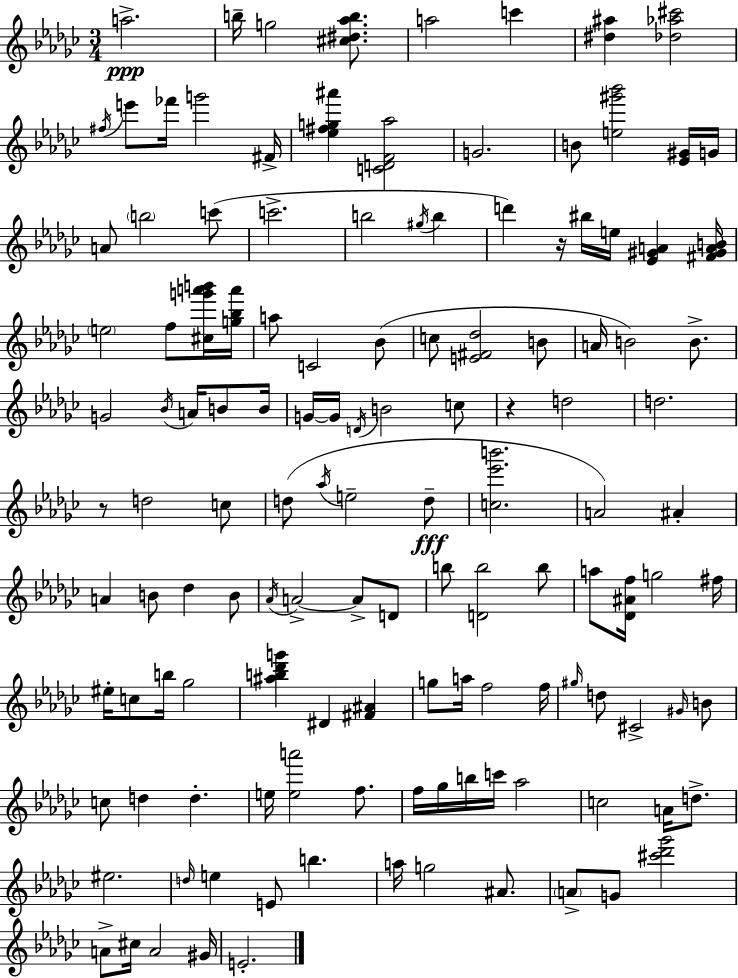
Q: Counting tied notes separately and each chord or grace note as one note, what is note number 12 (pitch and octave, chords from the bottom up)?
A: G6